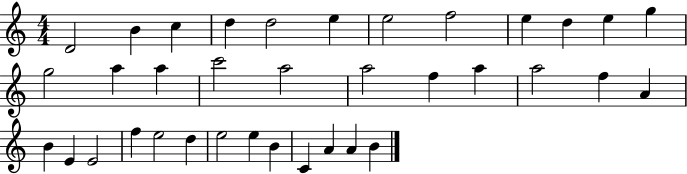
X:1
T:
M:4/4
L:1/8
K:C
D4 B2 c2 | d2 d4 e2 | e4 f4 | e2 d2 e2 g2 |
g4 a2 a2 | c'4 a4 | a4 f2 a2 | a4 f2 A2 |
B2 E2 E4 | f2 e4 d2 | e4 e2 B2 | C2 A2 A2 B2 |]